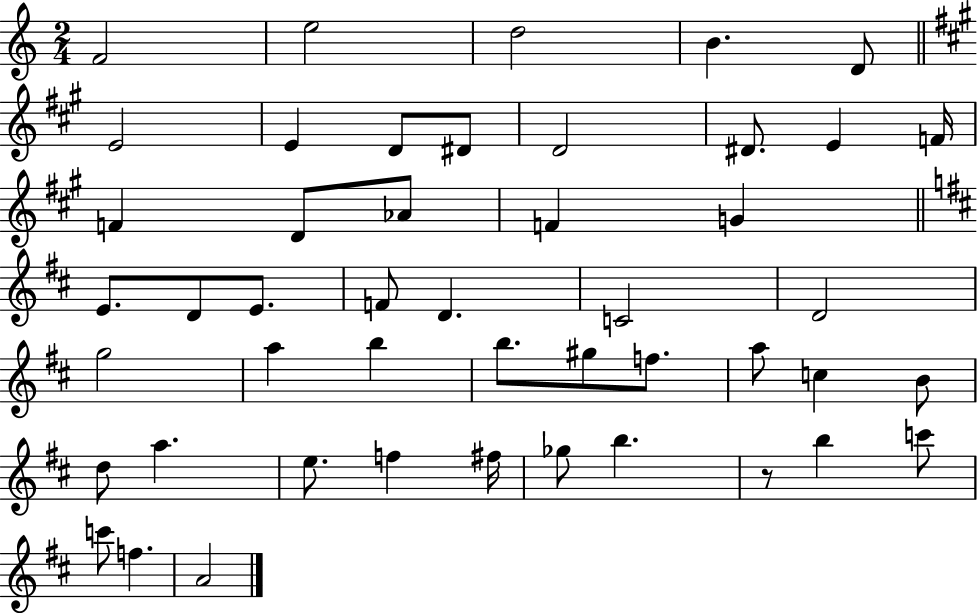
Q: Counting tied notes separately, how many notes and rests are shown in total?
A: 47